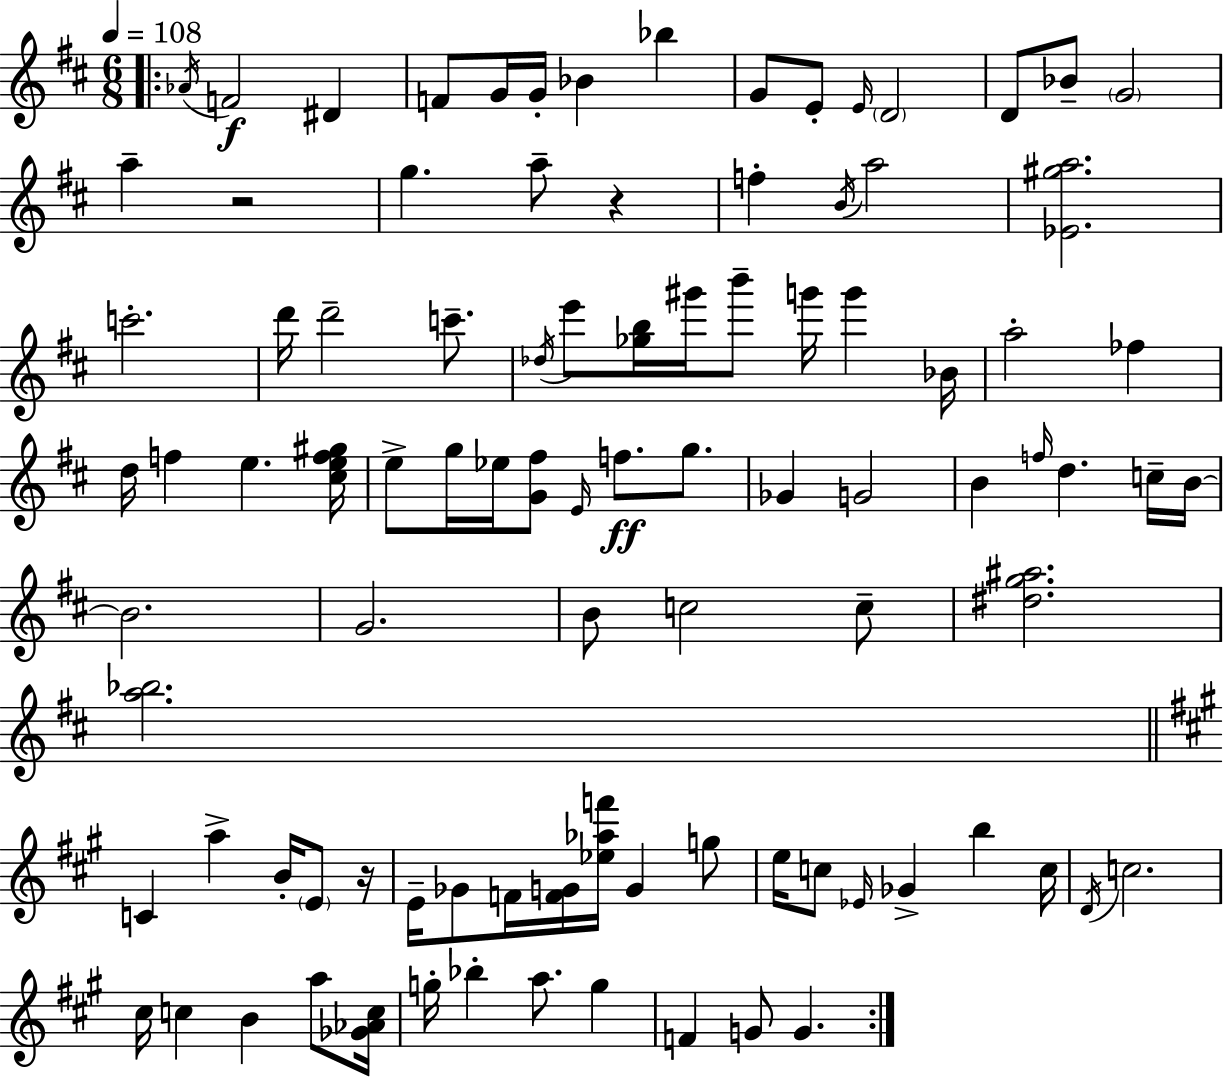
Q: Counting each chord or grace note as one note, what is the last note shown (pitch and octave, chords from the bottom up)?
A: G4